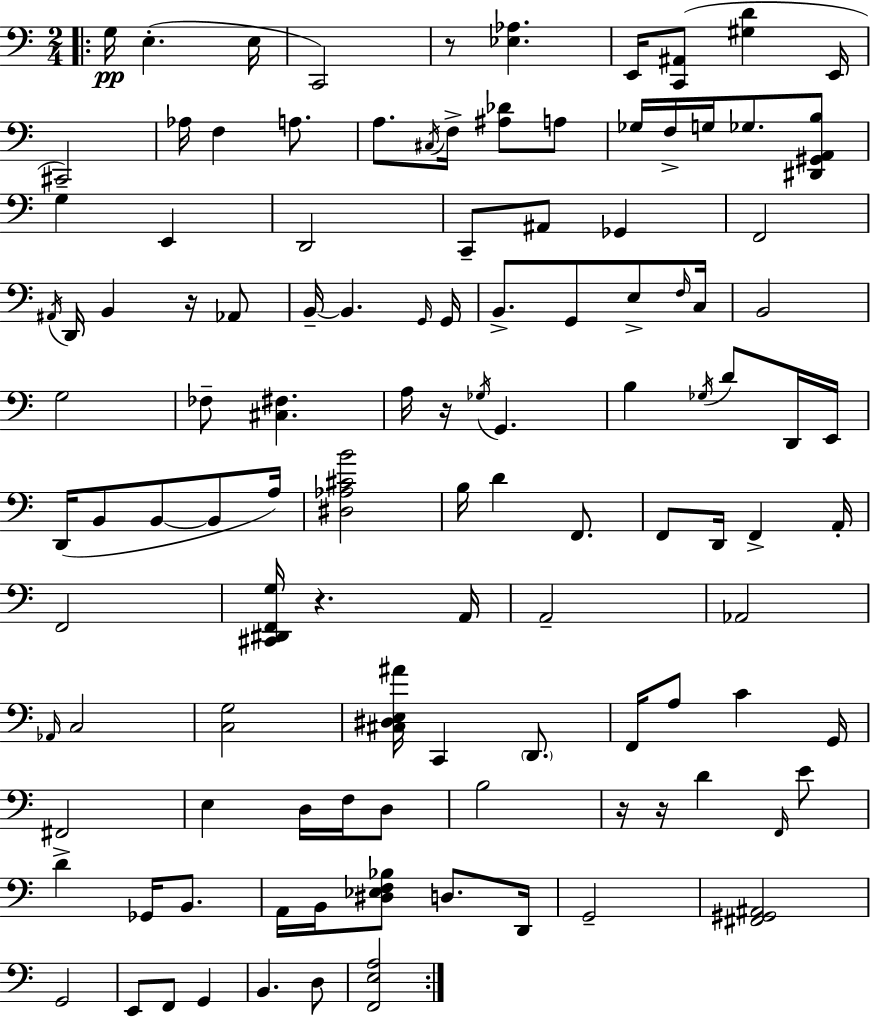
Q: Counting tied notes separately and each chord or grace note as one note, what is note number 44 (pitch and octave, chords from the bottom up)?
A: B2